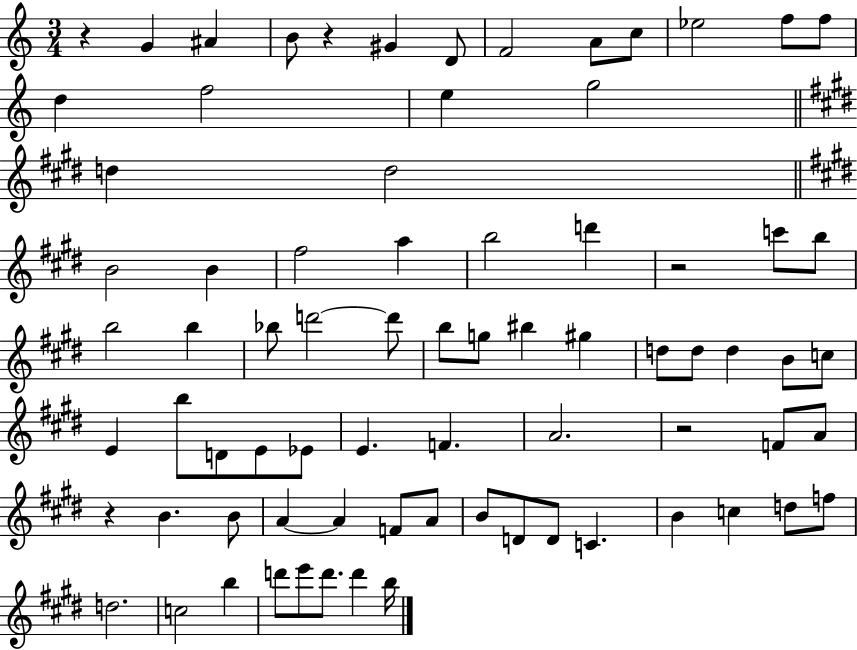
R/q G4/q A#4/q B4/e R/q G#4/q D4/e F4/h A4/e C5/e Eb5/h F5/e F5/e D5/q F5/h E5/q G5/h D5/q D5/h B4/h B4/q F#5/h A5/q B5/h D6/q R/h C6/e B5/e B5/h B5/q Bb5/e D6/h D6/e B5/e G5/e B#5/q G#5/q D5/e D5/e D5/q B4/e C5/e E4/q B5/e D4/e E4/e Eb4/e E4/q. F4/q. A4/h. R/h F4/e A4/e R/q B4/q. B4/e A4/q A4/q F4/e A4/e B4/e D4/e D4/e C4/q. B4/q C5/q D5/e F5/e D5/h. C5/h B5/q D6/e E6/e D6/e. D6/q B5/s